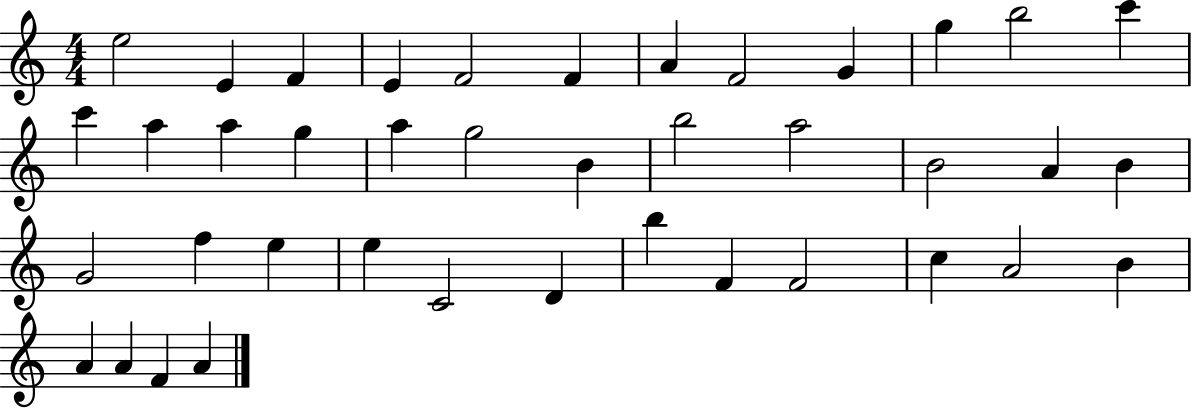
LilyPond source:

{
  \clef treble
  \numericTimeSignature
  \time 4/4
  \key c \major
  e''2 e'4 f'4 | e'4 f'2 f'4 | a'4 f'2 g'4 | g''4 b''2 c'''4 | \break c'''4 a''4 a''4 g''4 | a''4 g''2 b'4 | b''2 a''2 | b'2 a'4 b'4 | \break g'2 f''4 e''4 | e''4 c'2 d'4 | b''4 f'4 f'2 | c''4 a'2 b'4 | \break a'4 a'4 f'4 a'4 | \bar "|."
}